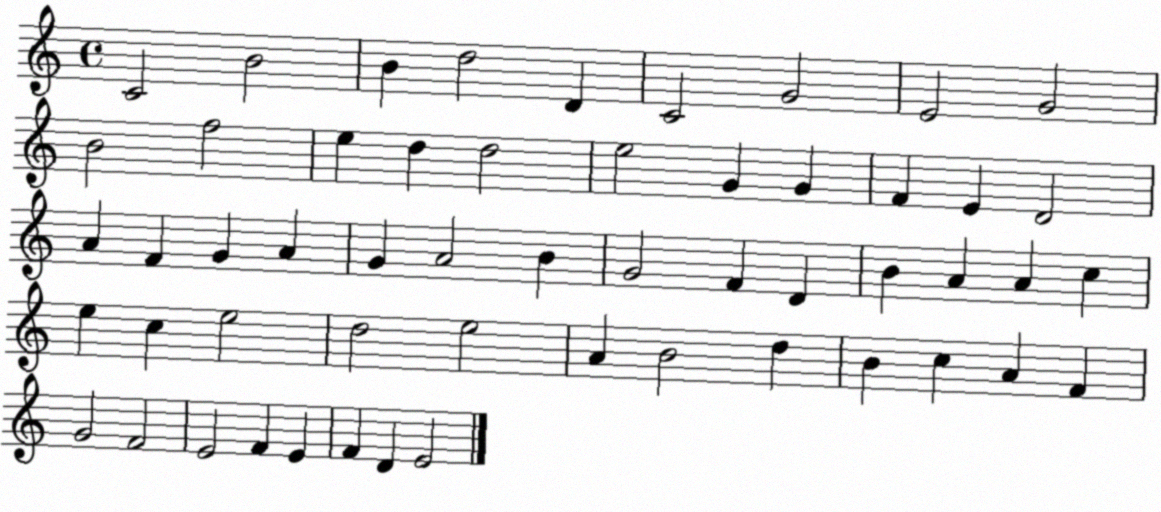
X:1
T:
M:C
L:1/8
K:C
C4 B4 | B2 d4 D2 | C4 G4 | E4 G4 |
B4 f4 | e2 d2 d4 | e4 G2 G2 | F2 E2 D4 |
A2 F2 G2 A2 | G2 A4 B2 | G4 F2 D2 | B2 A2 A2 c2 |
e2 c2 e4 | d4 e4 | A2 B4 d2 | B2 c2 A2 F2 |
G4 F4 | E4 F2 E2 | F2 D2 E4 |]